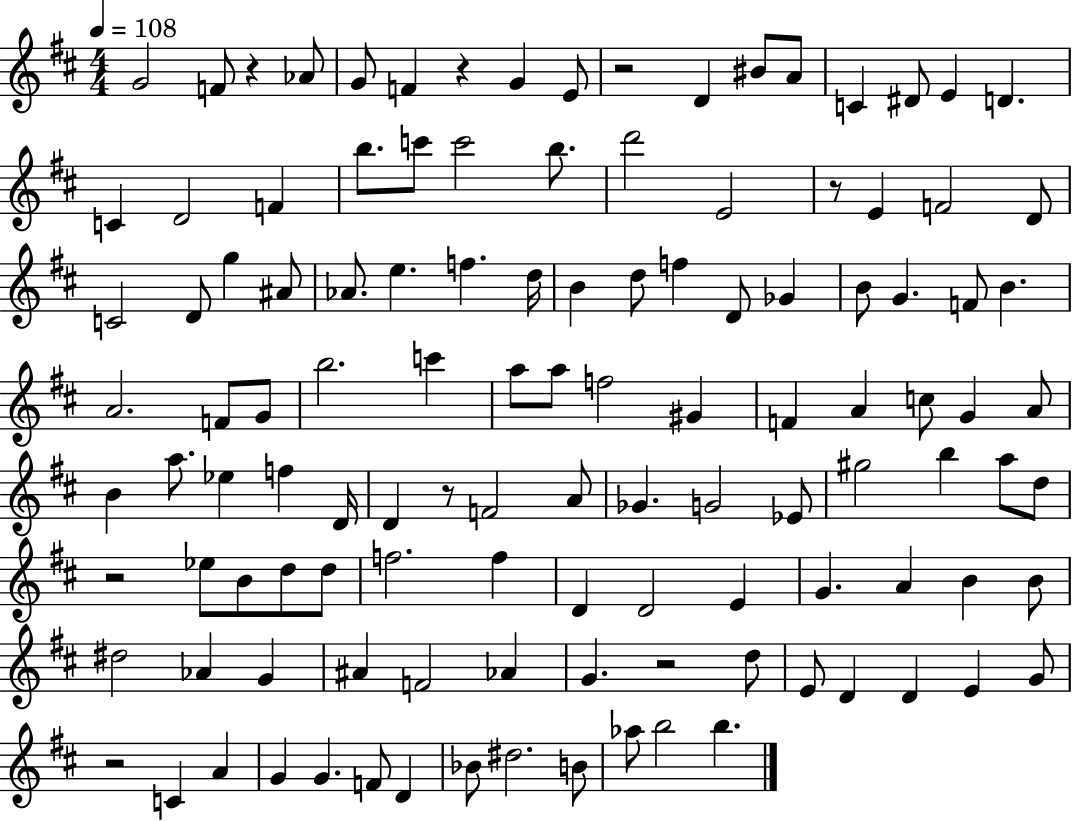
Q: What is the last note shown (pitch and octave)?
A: B5